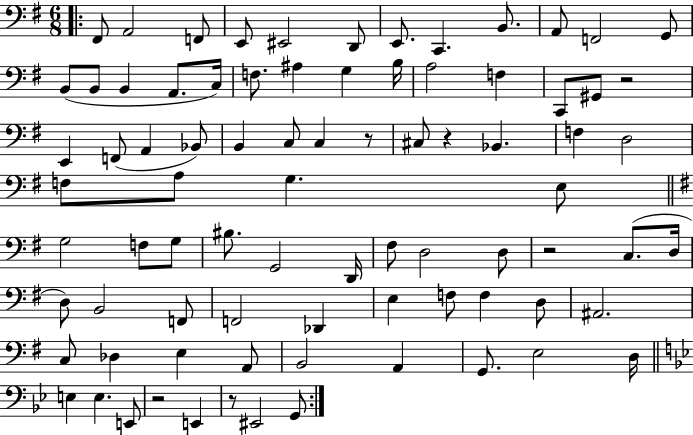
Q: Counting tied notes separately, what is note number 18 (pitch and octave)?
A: F3